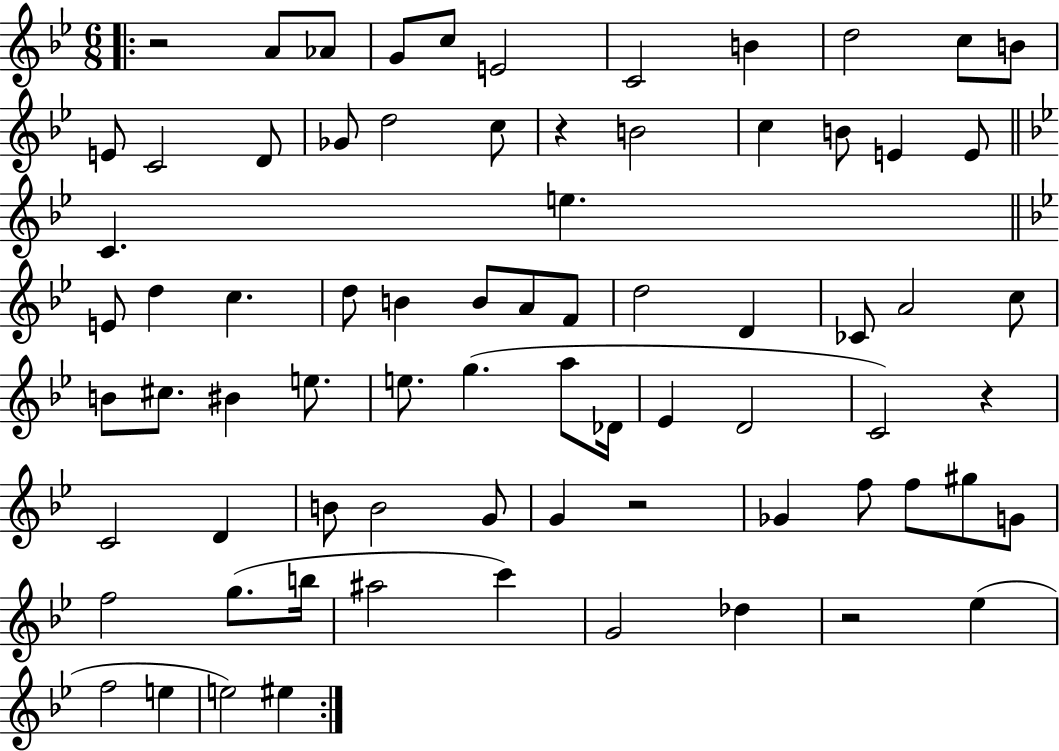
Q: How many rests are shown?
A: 5